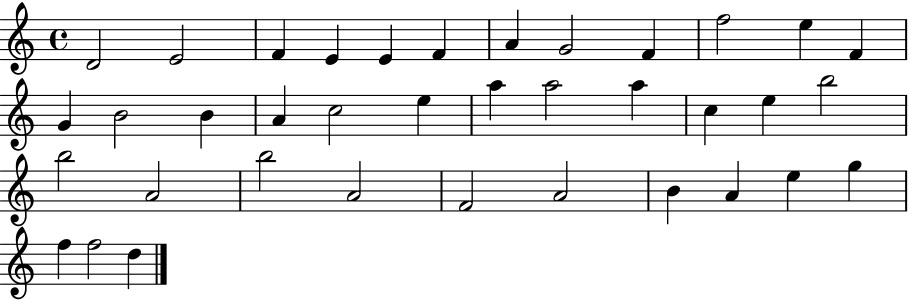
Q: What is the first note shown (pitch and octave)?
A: D4